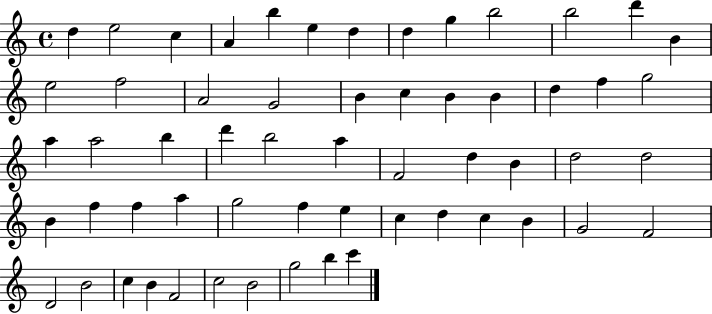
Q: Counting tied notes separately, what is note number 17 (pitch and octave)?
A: G4